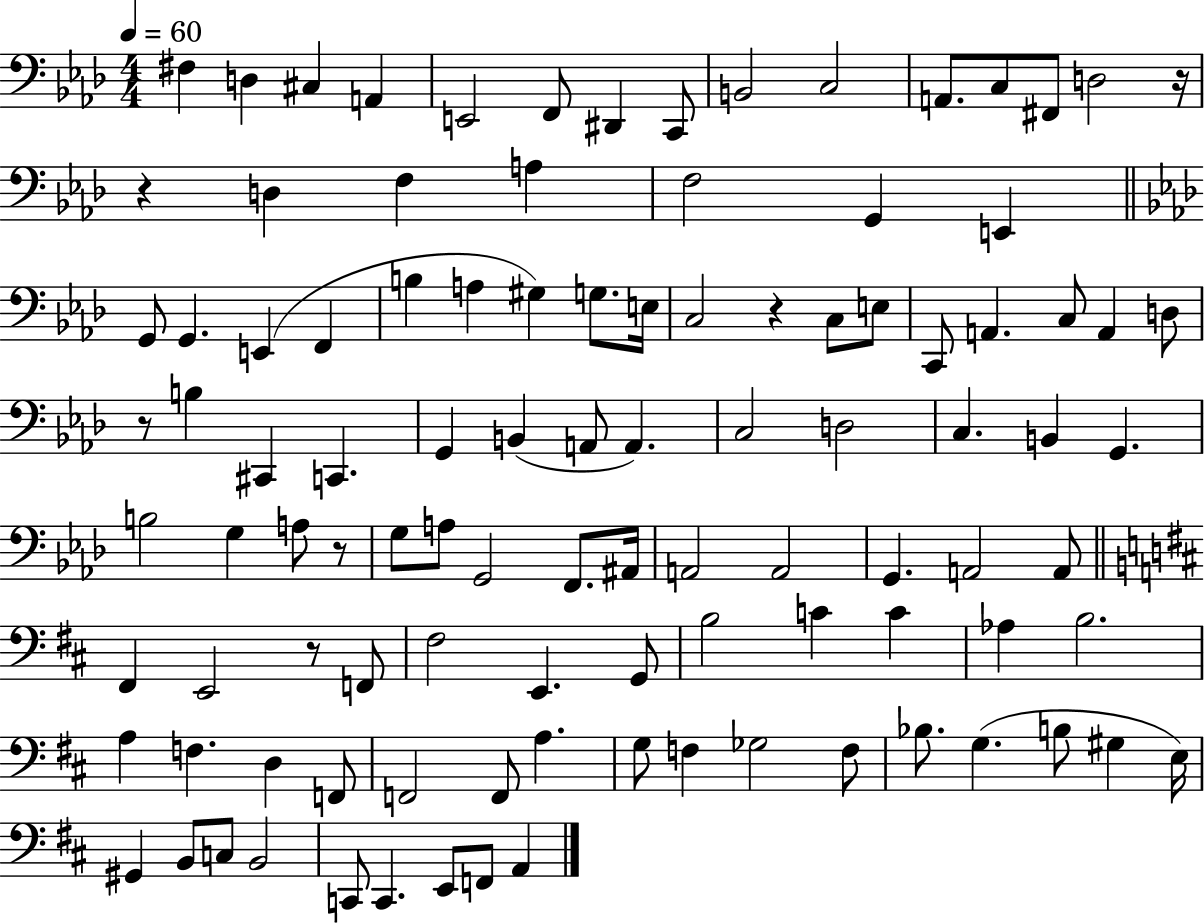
X:1
T:
M:4/4
L:1/8
Q:1/4=60
K:Ab clef=bass
^F,2 =D,2 ^C,2 =A,,2 | =E,,4 F,, ^D,,2 C,, | =B,,4 C,4 | =A,,3/2 C, ^F,, =D,4 z/2 |
z2 =D,2 F,2 =A,2 | F,4 G,,2 =E,,2 ||
K:Ab clef=bass
G,, G,,3 (=E,,2 F,,2 | =B,2 =A,2 ^G,2) =G,3/2 =E,/2 | C,4 z2 C, =E, | C,, =A,,3 C, =A,,2 =D, |
z =B,2 ^C,,2 =C,,3 | G,,2 (=B,,2 =A,, =A,,3) | C,4 =D,4 | C,3 =B,,2 G,,3 |
=B,4 G,2 =A, z | G, =A, G,,4 F,,3/2 ^A,,/2 | =A,,4 =A,,4 | G,,3 =A,,4 =A,, ||
K:Bm clef=bass
F,,2 E,,4 z =F,, | F,4 E,,3 G,, | B,4 =C2 =C2 | _A,2 B,6 |
A,2 =F,3 D,2 =F,, | =F,,4 =F,, A,3 | G, =F,2 _G,4 =F, | _B,3/2 (G,3 =B, ^G,2 E,/2) |
^G,,2 B,, =C, B,,4 | =C,, =C,,3 E,, =F,, A,,2 |]